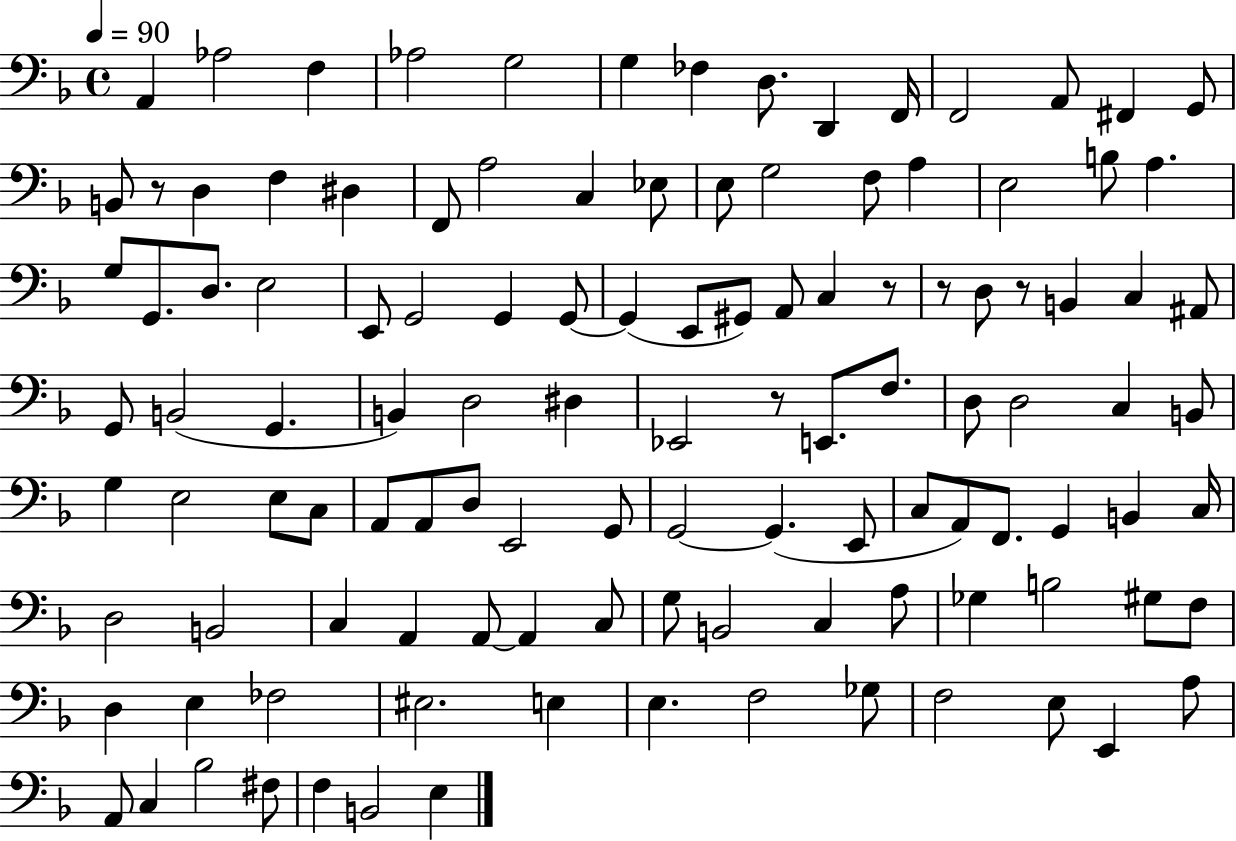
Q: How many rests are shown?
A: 5